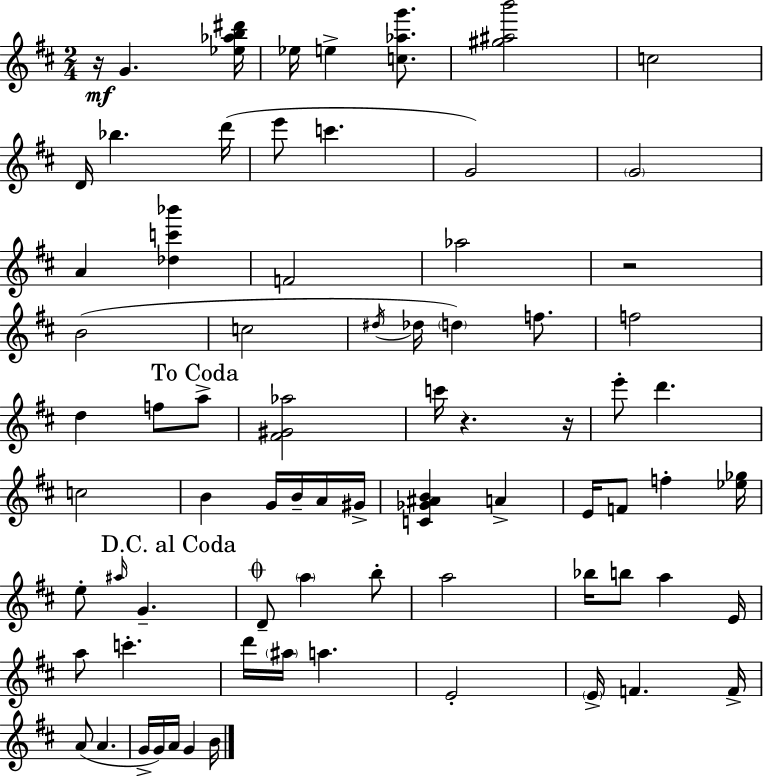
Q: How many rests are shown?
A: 4